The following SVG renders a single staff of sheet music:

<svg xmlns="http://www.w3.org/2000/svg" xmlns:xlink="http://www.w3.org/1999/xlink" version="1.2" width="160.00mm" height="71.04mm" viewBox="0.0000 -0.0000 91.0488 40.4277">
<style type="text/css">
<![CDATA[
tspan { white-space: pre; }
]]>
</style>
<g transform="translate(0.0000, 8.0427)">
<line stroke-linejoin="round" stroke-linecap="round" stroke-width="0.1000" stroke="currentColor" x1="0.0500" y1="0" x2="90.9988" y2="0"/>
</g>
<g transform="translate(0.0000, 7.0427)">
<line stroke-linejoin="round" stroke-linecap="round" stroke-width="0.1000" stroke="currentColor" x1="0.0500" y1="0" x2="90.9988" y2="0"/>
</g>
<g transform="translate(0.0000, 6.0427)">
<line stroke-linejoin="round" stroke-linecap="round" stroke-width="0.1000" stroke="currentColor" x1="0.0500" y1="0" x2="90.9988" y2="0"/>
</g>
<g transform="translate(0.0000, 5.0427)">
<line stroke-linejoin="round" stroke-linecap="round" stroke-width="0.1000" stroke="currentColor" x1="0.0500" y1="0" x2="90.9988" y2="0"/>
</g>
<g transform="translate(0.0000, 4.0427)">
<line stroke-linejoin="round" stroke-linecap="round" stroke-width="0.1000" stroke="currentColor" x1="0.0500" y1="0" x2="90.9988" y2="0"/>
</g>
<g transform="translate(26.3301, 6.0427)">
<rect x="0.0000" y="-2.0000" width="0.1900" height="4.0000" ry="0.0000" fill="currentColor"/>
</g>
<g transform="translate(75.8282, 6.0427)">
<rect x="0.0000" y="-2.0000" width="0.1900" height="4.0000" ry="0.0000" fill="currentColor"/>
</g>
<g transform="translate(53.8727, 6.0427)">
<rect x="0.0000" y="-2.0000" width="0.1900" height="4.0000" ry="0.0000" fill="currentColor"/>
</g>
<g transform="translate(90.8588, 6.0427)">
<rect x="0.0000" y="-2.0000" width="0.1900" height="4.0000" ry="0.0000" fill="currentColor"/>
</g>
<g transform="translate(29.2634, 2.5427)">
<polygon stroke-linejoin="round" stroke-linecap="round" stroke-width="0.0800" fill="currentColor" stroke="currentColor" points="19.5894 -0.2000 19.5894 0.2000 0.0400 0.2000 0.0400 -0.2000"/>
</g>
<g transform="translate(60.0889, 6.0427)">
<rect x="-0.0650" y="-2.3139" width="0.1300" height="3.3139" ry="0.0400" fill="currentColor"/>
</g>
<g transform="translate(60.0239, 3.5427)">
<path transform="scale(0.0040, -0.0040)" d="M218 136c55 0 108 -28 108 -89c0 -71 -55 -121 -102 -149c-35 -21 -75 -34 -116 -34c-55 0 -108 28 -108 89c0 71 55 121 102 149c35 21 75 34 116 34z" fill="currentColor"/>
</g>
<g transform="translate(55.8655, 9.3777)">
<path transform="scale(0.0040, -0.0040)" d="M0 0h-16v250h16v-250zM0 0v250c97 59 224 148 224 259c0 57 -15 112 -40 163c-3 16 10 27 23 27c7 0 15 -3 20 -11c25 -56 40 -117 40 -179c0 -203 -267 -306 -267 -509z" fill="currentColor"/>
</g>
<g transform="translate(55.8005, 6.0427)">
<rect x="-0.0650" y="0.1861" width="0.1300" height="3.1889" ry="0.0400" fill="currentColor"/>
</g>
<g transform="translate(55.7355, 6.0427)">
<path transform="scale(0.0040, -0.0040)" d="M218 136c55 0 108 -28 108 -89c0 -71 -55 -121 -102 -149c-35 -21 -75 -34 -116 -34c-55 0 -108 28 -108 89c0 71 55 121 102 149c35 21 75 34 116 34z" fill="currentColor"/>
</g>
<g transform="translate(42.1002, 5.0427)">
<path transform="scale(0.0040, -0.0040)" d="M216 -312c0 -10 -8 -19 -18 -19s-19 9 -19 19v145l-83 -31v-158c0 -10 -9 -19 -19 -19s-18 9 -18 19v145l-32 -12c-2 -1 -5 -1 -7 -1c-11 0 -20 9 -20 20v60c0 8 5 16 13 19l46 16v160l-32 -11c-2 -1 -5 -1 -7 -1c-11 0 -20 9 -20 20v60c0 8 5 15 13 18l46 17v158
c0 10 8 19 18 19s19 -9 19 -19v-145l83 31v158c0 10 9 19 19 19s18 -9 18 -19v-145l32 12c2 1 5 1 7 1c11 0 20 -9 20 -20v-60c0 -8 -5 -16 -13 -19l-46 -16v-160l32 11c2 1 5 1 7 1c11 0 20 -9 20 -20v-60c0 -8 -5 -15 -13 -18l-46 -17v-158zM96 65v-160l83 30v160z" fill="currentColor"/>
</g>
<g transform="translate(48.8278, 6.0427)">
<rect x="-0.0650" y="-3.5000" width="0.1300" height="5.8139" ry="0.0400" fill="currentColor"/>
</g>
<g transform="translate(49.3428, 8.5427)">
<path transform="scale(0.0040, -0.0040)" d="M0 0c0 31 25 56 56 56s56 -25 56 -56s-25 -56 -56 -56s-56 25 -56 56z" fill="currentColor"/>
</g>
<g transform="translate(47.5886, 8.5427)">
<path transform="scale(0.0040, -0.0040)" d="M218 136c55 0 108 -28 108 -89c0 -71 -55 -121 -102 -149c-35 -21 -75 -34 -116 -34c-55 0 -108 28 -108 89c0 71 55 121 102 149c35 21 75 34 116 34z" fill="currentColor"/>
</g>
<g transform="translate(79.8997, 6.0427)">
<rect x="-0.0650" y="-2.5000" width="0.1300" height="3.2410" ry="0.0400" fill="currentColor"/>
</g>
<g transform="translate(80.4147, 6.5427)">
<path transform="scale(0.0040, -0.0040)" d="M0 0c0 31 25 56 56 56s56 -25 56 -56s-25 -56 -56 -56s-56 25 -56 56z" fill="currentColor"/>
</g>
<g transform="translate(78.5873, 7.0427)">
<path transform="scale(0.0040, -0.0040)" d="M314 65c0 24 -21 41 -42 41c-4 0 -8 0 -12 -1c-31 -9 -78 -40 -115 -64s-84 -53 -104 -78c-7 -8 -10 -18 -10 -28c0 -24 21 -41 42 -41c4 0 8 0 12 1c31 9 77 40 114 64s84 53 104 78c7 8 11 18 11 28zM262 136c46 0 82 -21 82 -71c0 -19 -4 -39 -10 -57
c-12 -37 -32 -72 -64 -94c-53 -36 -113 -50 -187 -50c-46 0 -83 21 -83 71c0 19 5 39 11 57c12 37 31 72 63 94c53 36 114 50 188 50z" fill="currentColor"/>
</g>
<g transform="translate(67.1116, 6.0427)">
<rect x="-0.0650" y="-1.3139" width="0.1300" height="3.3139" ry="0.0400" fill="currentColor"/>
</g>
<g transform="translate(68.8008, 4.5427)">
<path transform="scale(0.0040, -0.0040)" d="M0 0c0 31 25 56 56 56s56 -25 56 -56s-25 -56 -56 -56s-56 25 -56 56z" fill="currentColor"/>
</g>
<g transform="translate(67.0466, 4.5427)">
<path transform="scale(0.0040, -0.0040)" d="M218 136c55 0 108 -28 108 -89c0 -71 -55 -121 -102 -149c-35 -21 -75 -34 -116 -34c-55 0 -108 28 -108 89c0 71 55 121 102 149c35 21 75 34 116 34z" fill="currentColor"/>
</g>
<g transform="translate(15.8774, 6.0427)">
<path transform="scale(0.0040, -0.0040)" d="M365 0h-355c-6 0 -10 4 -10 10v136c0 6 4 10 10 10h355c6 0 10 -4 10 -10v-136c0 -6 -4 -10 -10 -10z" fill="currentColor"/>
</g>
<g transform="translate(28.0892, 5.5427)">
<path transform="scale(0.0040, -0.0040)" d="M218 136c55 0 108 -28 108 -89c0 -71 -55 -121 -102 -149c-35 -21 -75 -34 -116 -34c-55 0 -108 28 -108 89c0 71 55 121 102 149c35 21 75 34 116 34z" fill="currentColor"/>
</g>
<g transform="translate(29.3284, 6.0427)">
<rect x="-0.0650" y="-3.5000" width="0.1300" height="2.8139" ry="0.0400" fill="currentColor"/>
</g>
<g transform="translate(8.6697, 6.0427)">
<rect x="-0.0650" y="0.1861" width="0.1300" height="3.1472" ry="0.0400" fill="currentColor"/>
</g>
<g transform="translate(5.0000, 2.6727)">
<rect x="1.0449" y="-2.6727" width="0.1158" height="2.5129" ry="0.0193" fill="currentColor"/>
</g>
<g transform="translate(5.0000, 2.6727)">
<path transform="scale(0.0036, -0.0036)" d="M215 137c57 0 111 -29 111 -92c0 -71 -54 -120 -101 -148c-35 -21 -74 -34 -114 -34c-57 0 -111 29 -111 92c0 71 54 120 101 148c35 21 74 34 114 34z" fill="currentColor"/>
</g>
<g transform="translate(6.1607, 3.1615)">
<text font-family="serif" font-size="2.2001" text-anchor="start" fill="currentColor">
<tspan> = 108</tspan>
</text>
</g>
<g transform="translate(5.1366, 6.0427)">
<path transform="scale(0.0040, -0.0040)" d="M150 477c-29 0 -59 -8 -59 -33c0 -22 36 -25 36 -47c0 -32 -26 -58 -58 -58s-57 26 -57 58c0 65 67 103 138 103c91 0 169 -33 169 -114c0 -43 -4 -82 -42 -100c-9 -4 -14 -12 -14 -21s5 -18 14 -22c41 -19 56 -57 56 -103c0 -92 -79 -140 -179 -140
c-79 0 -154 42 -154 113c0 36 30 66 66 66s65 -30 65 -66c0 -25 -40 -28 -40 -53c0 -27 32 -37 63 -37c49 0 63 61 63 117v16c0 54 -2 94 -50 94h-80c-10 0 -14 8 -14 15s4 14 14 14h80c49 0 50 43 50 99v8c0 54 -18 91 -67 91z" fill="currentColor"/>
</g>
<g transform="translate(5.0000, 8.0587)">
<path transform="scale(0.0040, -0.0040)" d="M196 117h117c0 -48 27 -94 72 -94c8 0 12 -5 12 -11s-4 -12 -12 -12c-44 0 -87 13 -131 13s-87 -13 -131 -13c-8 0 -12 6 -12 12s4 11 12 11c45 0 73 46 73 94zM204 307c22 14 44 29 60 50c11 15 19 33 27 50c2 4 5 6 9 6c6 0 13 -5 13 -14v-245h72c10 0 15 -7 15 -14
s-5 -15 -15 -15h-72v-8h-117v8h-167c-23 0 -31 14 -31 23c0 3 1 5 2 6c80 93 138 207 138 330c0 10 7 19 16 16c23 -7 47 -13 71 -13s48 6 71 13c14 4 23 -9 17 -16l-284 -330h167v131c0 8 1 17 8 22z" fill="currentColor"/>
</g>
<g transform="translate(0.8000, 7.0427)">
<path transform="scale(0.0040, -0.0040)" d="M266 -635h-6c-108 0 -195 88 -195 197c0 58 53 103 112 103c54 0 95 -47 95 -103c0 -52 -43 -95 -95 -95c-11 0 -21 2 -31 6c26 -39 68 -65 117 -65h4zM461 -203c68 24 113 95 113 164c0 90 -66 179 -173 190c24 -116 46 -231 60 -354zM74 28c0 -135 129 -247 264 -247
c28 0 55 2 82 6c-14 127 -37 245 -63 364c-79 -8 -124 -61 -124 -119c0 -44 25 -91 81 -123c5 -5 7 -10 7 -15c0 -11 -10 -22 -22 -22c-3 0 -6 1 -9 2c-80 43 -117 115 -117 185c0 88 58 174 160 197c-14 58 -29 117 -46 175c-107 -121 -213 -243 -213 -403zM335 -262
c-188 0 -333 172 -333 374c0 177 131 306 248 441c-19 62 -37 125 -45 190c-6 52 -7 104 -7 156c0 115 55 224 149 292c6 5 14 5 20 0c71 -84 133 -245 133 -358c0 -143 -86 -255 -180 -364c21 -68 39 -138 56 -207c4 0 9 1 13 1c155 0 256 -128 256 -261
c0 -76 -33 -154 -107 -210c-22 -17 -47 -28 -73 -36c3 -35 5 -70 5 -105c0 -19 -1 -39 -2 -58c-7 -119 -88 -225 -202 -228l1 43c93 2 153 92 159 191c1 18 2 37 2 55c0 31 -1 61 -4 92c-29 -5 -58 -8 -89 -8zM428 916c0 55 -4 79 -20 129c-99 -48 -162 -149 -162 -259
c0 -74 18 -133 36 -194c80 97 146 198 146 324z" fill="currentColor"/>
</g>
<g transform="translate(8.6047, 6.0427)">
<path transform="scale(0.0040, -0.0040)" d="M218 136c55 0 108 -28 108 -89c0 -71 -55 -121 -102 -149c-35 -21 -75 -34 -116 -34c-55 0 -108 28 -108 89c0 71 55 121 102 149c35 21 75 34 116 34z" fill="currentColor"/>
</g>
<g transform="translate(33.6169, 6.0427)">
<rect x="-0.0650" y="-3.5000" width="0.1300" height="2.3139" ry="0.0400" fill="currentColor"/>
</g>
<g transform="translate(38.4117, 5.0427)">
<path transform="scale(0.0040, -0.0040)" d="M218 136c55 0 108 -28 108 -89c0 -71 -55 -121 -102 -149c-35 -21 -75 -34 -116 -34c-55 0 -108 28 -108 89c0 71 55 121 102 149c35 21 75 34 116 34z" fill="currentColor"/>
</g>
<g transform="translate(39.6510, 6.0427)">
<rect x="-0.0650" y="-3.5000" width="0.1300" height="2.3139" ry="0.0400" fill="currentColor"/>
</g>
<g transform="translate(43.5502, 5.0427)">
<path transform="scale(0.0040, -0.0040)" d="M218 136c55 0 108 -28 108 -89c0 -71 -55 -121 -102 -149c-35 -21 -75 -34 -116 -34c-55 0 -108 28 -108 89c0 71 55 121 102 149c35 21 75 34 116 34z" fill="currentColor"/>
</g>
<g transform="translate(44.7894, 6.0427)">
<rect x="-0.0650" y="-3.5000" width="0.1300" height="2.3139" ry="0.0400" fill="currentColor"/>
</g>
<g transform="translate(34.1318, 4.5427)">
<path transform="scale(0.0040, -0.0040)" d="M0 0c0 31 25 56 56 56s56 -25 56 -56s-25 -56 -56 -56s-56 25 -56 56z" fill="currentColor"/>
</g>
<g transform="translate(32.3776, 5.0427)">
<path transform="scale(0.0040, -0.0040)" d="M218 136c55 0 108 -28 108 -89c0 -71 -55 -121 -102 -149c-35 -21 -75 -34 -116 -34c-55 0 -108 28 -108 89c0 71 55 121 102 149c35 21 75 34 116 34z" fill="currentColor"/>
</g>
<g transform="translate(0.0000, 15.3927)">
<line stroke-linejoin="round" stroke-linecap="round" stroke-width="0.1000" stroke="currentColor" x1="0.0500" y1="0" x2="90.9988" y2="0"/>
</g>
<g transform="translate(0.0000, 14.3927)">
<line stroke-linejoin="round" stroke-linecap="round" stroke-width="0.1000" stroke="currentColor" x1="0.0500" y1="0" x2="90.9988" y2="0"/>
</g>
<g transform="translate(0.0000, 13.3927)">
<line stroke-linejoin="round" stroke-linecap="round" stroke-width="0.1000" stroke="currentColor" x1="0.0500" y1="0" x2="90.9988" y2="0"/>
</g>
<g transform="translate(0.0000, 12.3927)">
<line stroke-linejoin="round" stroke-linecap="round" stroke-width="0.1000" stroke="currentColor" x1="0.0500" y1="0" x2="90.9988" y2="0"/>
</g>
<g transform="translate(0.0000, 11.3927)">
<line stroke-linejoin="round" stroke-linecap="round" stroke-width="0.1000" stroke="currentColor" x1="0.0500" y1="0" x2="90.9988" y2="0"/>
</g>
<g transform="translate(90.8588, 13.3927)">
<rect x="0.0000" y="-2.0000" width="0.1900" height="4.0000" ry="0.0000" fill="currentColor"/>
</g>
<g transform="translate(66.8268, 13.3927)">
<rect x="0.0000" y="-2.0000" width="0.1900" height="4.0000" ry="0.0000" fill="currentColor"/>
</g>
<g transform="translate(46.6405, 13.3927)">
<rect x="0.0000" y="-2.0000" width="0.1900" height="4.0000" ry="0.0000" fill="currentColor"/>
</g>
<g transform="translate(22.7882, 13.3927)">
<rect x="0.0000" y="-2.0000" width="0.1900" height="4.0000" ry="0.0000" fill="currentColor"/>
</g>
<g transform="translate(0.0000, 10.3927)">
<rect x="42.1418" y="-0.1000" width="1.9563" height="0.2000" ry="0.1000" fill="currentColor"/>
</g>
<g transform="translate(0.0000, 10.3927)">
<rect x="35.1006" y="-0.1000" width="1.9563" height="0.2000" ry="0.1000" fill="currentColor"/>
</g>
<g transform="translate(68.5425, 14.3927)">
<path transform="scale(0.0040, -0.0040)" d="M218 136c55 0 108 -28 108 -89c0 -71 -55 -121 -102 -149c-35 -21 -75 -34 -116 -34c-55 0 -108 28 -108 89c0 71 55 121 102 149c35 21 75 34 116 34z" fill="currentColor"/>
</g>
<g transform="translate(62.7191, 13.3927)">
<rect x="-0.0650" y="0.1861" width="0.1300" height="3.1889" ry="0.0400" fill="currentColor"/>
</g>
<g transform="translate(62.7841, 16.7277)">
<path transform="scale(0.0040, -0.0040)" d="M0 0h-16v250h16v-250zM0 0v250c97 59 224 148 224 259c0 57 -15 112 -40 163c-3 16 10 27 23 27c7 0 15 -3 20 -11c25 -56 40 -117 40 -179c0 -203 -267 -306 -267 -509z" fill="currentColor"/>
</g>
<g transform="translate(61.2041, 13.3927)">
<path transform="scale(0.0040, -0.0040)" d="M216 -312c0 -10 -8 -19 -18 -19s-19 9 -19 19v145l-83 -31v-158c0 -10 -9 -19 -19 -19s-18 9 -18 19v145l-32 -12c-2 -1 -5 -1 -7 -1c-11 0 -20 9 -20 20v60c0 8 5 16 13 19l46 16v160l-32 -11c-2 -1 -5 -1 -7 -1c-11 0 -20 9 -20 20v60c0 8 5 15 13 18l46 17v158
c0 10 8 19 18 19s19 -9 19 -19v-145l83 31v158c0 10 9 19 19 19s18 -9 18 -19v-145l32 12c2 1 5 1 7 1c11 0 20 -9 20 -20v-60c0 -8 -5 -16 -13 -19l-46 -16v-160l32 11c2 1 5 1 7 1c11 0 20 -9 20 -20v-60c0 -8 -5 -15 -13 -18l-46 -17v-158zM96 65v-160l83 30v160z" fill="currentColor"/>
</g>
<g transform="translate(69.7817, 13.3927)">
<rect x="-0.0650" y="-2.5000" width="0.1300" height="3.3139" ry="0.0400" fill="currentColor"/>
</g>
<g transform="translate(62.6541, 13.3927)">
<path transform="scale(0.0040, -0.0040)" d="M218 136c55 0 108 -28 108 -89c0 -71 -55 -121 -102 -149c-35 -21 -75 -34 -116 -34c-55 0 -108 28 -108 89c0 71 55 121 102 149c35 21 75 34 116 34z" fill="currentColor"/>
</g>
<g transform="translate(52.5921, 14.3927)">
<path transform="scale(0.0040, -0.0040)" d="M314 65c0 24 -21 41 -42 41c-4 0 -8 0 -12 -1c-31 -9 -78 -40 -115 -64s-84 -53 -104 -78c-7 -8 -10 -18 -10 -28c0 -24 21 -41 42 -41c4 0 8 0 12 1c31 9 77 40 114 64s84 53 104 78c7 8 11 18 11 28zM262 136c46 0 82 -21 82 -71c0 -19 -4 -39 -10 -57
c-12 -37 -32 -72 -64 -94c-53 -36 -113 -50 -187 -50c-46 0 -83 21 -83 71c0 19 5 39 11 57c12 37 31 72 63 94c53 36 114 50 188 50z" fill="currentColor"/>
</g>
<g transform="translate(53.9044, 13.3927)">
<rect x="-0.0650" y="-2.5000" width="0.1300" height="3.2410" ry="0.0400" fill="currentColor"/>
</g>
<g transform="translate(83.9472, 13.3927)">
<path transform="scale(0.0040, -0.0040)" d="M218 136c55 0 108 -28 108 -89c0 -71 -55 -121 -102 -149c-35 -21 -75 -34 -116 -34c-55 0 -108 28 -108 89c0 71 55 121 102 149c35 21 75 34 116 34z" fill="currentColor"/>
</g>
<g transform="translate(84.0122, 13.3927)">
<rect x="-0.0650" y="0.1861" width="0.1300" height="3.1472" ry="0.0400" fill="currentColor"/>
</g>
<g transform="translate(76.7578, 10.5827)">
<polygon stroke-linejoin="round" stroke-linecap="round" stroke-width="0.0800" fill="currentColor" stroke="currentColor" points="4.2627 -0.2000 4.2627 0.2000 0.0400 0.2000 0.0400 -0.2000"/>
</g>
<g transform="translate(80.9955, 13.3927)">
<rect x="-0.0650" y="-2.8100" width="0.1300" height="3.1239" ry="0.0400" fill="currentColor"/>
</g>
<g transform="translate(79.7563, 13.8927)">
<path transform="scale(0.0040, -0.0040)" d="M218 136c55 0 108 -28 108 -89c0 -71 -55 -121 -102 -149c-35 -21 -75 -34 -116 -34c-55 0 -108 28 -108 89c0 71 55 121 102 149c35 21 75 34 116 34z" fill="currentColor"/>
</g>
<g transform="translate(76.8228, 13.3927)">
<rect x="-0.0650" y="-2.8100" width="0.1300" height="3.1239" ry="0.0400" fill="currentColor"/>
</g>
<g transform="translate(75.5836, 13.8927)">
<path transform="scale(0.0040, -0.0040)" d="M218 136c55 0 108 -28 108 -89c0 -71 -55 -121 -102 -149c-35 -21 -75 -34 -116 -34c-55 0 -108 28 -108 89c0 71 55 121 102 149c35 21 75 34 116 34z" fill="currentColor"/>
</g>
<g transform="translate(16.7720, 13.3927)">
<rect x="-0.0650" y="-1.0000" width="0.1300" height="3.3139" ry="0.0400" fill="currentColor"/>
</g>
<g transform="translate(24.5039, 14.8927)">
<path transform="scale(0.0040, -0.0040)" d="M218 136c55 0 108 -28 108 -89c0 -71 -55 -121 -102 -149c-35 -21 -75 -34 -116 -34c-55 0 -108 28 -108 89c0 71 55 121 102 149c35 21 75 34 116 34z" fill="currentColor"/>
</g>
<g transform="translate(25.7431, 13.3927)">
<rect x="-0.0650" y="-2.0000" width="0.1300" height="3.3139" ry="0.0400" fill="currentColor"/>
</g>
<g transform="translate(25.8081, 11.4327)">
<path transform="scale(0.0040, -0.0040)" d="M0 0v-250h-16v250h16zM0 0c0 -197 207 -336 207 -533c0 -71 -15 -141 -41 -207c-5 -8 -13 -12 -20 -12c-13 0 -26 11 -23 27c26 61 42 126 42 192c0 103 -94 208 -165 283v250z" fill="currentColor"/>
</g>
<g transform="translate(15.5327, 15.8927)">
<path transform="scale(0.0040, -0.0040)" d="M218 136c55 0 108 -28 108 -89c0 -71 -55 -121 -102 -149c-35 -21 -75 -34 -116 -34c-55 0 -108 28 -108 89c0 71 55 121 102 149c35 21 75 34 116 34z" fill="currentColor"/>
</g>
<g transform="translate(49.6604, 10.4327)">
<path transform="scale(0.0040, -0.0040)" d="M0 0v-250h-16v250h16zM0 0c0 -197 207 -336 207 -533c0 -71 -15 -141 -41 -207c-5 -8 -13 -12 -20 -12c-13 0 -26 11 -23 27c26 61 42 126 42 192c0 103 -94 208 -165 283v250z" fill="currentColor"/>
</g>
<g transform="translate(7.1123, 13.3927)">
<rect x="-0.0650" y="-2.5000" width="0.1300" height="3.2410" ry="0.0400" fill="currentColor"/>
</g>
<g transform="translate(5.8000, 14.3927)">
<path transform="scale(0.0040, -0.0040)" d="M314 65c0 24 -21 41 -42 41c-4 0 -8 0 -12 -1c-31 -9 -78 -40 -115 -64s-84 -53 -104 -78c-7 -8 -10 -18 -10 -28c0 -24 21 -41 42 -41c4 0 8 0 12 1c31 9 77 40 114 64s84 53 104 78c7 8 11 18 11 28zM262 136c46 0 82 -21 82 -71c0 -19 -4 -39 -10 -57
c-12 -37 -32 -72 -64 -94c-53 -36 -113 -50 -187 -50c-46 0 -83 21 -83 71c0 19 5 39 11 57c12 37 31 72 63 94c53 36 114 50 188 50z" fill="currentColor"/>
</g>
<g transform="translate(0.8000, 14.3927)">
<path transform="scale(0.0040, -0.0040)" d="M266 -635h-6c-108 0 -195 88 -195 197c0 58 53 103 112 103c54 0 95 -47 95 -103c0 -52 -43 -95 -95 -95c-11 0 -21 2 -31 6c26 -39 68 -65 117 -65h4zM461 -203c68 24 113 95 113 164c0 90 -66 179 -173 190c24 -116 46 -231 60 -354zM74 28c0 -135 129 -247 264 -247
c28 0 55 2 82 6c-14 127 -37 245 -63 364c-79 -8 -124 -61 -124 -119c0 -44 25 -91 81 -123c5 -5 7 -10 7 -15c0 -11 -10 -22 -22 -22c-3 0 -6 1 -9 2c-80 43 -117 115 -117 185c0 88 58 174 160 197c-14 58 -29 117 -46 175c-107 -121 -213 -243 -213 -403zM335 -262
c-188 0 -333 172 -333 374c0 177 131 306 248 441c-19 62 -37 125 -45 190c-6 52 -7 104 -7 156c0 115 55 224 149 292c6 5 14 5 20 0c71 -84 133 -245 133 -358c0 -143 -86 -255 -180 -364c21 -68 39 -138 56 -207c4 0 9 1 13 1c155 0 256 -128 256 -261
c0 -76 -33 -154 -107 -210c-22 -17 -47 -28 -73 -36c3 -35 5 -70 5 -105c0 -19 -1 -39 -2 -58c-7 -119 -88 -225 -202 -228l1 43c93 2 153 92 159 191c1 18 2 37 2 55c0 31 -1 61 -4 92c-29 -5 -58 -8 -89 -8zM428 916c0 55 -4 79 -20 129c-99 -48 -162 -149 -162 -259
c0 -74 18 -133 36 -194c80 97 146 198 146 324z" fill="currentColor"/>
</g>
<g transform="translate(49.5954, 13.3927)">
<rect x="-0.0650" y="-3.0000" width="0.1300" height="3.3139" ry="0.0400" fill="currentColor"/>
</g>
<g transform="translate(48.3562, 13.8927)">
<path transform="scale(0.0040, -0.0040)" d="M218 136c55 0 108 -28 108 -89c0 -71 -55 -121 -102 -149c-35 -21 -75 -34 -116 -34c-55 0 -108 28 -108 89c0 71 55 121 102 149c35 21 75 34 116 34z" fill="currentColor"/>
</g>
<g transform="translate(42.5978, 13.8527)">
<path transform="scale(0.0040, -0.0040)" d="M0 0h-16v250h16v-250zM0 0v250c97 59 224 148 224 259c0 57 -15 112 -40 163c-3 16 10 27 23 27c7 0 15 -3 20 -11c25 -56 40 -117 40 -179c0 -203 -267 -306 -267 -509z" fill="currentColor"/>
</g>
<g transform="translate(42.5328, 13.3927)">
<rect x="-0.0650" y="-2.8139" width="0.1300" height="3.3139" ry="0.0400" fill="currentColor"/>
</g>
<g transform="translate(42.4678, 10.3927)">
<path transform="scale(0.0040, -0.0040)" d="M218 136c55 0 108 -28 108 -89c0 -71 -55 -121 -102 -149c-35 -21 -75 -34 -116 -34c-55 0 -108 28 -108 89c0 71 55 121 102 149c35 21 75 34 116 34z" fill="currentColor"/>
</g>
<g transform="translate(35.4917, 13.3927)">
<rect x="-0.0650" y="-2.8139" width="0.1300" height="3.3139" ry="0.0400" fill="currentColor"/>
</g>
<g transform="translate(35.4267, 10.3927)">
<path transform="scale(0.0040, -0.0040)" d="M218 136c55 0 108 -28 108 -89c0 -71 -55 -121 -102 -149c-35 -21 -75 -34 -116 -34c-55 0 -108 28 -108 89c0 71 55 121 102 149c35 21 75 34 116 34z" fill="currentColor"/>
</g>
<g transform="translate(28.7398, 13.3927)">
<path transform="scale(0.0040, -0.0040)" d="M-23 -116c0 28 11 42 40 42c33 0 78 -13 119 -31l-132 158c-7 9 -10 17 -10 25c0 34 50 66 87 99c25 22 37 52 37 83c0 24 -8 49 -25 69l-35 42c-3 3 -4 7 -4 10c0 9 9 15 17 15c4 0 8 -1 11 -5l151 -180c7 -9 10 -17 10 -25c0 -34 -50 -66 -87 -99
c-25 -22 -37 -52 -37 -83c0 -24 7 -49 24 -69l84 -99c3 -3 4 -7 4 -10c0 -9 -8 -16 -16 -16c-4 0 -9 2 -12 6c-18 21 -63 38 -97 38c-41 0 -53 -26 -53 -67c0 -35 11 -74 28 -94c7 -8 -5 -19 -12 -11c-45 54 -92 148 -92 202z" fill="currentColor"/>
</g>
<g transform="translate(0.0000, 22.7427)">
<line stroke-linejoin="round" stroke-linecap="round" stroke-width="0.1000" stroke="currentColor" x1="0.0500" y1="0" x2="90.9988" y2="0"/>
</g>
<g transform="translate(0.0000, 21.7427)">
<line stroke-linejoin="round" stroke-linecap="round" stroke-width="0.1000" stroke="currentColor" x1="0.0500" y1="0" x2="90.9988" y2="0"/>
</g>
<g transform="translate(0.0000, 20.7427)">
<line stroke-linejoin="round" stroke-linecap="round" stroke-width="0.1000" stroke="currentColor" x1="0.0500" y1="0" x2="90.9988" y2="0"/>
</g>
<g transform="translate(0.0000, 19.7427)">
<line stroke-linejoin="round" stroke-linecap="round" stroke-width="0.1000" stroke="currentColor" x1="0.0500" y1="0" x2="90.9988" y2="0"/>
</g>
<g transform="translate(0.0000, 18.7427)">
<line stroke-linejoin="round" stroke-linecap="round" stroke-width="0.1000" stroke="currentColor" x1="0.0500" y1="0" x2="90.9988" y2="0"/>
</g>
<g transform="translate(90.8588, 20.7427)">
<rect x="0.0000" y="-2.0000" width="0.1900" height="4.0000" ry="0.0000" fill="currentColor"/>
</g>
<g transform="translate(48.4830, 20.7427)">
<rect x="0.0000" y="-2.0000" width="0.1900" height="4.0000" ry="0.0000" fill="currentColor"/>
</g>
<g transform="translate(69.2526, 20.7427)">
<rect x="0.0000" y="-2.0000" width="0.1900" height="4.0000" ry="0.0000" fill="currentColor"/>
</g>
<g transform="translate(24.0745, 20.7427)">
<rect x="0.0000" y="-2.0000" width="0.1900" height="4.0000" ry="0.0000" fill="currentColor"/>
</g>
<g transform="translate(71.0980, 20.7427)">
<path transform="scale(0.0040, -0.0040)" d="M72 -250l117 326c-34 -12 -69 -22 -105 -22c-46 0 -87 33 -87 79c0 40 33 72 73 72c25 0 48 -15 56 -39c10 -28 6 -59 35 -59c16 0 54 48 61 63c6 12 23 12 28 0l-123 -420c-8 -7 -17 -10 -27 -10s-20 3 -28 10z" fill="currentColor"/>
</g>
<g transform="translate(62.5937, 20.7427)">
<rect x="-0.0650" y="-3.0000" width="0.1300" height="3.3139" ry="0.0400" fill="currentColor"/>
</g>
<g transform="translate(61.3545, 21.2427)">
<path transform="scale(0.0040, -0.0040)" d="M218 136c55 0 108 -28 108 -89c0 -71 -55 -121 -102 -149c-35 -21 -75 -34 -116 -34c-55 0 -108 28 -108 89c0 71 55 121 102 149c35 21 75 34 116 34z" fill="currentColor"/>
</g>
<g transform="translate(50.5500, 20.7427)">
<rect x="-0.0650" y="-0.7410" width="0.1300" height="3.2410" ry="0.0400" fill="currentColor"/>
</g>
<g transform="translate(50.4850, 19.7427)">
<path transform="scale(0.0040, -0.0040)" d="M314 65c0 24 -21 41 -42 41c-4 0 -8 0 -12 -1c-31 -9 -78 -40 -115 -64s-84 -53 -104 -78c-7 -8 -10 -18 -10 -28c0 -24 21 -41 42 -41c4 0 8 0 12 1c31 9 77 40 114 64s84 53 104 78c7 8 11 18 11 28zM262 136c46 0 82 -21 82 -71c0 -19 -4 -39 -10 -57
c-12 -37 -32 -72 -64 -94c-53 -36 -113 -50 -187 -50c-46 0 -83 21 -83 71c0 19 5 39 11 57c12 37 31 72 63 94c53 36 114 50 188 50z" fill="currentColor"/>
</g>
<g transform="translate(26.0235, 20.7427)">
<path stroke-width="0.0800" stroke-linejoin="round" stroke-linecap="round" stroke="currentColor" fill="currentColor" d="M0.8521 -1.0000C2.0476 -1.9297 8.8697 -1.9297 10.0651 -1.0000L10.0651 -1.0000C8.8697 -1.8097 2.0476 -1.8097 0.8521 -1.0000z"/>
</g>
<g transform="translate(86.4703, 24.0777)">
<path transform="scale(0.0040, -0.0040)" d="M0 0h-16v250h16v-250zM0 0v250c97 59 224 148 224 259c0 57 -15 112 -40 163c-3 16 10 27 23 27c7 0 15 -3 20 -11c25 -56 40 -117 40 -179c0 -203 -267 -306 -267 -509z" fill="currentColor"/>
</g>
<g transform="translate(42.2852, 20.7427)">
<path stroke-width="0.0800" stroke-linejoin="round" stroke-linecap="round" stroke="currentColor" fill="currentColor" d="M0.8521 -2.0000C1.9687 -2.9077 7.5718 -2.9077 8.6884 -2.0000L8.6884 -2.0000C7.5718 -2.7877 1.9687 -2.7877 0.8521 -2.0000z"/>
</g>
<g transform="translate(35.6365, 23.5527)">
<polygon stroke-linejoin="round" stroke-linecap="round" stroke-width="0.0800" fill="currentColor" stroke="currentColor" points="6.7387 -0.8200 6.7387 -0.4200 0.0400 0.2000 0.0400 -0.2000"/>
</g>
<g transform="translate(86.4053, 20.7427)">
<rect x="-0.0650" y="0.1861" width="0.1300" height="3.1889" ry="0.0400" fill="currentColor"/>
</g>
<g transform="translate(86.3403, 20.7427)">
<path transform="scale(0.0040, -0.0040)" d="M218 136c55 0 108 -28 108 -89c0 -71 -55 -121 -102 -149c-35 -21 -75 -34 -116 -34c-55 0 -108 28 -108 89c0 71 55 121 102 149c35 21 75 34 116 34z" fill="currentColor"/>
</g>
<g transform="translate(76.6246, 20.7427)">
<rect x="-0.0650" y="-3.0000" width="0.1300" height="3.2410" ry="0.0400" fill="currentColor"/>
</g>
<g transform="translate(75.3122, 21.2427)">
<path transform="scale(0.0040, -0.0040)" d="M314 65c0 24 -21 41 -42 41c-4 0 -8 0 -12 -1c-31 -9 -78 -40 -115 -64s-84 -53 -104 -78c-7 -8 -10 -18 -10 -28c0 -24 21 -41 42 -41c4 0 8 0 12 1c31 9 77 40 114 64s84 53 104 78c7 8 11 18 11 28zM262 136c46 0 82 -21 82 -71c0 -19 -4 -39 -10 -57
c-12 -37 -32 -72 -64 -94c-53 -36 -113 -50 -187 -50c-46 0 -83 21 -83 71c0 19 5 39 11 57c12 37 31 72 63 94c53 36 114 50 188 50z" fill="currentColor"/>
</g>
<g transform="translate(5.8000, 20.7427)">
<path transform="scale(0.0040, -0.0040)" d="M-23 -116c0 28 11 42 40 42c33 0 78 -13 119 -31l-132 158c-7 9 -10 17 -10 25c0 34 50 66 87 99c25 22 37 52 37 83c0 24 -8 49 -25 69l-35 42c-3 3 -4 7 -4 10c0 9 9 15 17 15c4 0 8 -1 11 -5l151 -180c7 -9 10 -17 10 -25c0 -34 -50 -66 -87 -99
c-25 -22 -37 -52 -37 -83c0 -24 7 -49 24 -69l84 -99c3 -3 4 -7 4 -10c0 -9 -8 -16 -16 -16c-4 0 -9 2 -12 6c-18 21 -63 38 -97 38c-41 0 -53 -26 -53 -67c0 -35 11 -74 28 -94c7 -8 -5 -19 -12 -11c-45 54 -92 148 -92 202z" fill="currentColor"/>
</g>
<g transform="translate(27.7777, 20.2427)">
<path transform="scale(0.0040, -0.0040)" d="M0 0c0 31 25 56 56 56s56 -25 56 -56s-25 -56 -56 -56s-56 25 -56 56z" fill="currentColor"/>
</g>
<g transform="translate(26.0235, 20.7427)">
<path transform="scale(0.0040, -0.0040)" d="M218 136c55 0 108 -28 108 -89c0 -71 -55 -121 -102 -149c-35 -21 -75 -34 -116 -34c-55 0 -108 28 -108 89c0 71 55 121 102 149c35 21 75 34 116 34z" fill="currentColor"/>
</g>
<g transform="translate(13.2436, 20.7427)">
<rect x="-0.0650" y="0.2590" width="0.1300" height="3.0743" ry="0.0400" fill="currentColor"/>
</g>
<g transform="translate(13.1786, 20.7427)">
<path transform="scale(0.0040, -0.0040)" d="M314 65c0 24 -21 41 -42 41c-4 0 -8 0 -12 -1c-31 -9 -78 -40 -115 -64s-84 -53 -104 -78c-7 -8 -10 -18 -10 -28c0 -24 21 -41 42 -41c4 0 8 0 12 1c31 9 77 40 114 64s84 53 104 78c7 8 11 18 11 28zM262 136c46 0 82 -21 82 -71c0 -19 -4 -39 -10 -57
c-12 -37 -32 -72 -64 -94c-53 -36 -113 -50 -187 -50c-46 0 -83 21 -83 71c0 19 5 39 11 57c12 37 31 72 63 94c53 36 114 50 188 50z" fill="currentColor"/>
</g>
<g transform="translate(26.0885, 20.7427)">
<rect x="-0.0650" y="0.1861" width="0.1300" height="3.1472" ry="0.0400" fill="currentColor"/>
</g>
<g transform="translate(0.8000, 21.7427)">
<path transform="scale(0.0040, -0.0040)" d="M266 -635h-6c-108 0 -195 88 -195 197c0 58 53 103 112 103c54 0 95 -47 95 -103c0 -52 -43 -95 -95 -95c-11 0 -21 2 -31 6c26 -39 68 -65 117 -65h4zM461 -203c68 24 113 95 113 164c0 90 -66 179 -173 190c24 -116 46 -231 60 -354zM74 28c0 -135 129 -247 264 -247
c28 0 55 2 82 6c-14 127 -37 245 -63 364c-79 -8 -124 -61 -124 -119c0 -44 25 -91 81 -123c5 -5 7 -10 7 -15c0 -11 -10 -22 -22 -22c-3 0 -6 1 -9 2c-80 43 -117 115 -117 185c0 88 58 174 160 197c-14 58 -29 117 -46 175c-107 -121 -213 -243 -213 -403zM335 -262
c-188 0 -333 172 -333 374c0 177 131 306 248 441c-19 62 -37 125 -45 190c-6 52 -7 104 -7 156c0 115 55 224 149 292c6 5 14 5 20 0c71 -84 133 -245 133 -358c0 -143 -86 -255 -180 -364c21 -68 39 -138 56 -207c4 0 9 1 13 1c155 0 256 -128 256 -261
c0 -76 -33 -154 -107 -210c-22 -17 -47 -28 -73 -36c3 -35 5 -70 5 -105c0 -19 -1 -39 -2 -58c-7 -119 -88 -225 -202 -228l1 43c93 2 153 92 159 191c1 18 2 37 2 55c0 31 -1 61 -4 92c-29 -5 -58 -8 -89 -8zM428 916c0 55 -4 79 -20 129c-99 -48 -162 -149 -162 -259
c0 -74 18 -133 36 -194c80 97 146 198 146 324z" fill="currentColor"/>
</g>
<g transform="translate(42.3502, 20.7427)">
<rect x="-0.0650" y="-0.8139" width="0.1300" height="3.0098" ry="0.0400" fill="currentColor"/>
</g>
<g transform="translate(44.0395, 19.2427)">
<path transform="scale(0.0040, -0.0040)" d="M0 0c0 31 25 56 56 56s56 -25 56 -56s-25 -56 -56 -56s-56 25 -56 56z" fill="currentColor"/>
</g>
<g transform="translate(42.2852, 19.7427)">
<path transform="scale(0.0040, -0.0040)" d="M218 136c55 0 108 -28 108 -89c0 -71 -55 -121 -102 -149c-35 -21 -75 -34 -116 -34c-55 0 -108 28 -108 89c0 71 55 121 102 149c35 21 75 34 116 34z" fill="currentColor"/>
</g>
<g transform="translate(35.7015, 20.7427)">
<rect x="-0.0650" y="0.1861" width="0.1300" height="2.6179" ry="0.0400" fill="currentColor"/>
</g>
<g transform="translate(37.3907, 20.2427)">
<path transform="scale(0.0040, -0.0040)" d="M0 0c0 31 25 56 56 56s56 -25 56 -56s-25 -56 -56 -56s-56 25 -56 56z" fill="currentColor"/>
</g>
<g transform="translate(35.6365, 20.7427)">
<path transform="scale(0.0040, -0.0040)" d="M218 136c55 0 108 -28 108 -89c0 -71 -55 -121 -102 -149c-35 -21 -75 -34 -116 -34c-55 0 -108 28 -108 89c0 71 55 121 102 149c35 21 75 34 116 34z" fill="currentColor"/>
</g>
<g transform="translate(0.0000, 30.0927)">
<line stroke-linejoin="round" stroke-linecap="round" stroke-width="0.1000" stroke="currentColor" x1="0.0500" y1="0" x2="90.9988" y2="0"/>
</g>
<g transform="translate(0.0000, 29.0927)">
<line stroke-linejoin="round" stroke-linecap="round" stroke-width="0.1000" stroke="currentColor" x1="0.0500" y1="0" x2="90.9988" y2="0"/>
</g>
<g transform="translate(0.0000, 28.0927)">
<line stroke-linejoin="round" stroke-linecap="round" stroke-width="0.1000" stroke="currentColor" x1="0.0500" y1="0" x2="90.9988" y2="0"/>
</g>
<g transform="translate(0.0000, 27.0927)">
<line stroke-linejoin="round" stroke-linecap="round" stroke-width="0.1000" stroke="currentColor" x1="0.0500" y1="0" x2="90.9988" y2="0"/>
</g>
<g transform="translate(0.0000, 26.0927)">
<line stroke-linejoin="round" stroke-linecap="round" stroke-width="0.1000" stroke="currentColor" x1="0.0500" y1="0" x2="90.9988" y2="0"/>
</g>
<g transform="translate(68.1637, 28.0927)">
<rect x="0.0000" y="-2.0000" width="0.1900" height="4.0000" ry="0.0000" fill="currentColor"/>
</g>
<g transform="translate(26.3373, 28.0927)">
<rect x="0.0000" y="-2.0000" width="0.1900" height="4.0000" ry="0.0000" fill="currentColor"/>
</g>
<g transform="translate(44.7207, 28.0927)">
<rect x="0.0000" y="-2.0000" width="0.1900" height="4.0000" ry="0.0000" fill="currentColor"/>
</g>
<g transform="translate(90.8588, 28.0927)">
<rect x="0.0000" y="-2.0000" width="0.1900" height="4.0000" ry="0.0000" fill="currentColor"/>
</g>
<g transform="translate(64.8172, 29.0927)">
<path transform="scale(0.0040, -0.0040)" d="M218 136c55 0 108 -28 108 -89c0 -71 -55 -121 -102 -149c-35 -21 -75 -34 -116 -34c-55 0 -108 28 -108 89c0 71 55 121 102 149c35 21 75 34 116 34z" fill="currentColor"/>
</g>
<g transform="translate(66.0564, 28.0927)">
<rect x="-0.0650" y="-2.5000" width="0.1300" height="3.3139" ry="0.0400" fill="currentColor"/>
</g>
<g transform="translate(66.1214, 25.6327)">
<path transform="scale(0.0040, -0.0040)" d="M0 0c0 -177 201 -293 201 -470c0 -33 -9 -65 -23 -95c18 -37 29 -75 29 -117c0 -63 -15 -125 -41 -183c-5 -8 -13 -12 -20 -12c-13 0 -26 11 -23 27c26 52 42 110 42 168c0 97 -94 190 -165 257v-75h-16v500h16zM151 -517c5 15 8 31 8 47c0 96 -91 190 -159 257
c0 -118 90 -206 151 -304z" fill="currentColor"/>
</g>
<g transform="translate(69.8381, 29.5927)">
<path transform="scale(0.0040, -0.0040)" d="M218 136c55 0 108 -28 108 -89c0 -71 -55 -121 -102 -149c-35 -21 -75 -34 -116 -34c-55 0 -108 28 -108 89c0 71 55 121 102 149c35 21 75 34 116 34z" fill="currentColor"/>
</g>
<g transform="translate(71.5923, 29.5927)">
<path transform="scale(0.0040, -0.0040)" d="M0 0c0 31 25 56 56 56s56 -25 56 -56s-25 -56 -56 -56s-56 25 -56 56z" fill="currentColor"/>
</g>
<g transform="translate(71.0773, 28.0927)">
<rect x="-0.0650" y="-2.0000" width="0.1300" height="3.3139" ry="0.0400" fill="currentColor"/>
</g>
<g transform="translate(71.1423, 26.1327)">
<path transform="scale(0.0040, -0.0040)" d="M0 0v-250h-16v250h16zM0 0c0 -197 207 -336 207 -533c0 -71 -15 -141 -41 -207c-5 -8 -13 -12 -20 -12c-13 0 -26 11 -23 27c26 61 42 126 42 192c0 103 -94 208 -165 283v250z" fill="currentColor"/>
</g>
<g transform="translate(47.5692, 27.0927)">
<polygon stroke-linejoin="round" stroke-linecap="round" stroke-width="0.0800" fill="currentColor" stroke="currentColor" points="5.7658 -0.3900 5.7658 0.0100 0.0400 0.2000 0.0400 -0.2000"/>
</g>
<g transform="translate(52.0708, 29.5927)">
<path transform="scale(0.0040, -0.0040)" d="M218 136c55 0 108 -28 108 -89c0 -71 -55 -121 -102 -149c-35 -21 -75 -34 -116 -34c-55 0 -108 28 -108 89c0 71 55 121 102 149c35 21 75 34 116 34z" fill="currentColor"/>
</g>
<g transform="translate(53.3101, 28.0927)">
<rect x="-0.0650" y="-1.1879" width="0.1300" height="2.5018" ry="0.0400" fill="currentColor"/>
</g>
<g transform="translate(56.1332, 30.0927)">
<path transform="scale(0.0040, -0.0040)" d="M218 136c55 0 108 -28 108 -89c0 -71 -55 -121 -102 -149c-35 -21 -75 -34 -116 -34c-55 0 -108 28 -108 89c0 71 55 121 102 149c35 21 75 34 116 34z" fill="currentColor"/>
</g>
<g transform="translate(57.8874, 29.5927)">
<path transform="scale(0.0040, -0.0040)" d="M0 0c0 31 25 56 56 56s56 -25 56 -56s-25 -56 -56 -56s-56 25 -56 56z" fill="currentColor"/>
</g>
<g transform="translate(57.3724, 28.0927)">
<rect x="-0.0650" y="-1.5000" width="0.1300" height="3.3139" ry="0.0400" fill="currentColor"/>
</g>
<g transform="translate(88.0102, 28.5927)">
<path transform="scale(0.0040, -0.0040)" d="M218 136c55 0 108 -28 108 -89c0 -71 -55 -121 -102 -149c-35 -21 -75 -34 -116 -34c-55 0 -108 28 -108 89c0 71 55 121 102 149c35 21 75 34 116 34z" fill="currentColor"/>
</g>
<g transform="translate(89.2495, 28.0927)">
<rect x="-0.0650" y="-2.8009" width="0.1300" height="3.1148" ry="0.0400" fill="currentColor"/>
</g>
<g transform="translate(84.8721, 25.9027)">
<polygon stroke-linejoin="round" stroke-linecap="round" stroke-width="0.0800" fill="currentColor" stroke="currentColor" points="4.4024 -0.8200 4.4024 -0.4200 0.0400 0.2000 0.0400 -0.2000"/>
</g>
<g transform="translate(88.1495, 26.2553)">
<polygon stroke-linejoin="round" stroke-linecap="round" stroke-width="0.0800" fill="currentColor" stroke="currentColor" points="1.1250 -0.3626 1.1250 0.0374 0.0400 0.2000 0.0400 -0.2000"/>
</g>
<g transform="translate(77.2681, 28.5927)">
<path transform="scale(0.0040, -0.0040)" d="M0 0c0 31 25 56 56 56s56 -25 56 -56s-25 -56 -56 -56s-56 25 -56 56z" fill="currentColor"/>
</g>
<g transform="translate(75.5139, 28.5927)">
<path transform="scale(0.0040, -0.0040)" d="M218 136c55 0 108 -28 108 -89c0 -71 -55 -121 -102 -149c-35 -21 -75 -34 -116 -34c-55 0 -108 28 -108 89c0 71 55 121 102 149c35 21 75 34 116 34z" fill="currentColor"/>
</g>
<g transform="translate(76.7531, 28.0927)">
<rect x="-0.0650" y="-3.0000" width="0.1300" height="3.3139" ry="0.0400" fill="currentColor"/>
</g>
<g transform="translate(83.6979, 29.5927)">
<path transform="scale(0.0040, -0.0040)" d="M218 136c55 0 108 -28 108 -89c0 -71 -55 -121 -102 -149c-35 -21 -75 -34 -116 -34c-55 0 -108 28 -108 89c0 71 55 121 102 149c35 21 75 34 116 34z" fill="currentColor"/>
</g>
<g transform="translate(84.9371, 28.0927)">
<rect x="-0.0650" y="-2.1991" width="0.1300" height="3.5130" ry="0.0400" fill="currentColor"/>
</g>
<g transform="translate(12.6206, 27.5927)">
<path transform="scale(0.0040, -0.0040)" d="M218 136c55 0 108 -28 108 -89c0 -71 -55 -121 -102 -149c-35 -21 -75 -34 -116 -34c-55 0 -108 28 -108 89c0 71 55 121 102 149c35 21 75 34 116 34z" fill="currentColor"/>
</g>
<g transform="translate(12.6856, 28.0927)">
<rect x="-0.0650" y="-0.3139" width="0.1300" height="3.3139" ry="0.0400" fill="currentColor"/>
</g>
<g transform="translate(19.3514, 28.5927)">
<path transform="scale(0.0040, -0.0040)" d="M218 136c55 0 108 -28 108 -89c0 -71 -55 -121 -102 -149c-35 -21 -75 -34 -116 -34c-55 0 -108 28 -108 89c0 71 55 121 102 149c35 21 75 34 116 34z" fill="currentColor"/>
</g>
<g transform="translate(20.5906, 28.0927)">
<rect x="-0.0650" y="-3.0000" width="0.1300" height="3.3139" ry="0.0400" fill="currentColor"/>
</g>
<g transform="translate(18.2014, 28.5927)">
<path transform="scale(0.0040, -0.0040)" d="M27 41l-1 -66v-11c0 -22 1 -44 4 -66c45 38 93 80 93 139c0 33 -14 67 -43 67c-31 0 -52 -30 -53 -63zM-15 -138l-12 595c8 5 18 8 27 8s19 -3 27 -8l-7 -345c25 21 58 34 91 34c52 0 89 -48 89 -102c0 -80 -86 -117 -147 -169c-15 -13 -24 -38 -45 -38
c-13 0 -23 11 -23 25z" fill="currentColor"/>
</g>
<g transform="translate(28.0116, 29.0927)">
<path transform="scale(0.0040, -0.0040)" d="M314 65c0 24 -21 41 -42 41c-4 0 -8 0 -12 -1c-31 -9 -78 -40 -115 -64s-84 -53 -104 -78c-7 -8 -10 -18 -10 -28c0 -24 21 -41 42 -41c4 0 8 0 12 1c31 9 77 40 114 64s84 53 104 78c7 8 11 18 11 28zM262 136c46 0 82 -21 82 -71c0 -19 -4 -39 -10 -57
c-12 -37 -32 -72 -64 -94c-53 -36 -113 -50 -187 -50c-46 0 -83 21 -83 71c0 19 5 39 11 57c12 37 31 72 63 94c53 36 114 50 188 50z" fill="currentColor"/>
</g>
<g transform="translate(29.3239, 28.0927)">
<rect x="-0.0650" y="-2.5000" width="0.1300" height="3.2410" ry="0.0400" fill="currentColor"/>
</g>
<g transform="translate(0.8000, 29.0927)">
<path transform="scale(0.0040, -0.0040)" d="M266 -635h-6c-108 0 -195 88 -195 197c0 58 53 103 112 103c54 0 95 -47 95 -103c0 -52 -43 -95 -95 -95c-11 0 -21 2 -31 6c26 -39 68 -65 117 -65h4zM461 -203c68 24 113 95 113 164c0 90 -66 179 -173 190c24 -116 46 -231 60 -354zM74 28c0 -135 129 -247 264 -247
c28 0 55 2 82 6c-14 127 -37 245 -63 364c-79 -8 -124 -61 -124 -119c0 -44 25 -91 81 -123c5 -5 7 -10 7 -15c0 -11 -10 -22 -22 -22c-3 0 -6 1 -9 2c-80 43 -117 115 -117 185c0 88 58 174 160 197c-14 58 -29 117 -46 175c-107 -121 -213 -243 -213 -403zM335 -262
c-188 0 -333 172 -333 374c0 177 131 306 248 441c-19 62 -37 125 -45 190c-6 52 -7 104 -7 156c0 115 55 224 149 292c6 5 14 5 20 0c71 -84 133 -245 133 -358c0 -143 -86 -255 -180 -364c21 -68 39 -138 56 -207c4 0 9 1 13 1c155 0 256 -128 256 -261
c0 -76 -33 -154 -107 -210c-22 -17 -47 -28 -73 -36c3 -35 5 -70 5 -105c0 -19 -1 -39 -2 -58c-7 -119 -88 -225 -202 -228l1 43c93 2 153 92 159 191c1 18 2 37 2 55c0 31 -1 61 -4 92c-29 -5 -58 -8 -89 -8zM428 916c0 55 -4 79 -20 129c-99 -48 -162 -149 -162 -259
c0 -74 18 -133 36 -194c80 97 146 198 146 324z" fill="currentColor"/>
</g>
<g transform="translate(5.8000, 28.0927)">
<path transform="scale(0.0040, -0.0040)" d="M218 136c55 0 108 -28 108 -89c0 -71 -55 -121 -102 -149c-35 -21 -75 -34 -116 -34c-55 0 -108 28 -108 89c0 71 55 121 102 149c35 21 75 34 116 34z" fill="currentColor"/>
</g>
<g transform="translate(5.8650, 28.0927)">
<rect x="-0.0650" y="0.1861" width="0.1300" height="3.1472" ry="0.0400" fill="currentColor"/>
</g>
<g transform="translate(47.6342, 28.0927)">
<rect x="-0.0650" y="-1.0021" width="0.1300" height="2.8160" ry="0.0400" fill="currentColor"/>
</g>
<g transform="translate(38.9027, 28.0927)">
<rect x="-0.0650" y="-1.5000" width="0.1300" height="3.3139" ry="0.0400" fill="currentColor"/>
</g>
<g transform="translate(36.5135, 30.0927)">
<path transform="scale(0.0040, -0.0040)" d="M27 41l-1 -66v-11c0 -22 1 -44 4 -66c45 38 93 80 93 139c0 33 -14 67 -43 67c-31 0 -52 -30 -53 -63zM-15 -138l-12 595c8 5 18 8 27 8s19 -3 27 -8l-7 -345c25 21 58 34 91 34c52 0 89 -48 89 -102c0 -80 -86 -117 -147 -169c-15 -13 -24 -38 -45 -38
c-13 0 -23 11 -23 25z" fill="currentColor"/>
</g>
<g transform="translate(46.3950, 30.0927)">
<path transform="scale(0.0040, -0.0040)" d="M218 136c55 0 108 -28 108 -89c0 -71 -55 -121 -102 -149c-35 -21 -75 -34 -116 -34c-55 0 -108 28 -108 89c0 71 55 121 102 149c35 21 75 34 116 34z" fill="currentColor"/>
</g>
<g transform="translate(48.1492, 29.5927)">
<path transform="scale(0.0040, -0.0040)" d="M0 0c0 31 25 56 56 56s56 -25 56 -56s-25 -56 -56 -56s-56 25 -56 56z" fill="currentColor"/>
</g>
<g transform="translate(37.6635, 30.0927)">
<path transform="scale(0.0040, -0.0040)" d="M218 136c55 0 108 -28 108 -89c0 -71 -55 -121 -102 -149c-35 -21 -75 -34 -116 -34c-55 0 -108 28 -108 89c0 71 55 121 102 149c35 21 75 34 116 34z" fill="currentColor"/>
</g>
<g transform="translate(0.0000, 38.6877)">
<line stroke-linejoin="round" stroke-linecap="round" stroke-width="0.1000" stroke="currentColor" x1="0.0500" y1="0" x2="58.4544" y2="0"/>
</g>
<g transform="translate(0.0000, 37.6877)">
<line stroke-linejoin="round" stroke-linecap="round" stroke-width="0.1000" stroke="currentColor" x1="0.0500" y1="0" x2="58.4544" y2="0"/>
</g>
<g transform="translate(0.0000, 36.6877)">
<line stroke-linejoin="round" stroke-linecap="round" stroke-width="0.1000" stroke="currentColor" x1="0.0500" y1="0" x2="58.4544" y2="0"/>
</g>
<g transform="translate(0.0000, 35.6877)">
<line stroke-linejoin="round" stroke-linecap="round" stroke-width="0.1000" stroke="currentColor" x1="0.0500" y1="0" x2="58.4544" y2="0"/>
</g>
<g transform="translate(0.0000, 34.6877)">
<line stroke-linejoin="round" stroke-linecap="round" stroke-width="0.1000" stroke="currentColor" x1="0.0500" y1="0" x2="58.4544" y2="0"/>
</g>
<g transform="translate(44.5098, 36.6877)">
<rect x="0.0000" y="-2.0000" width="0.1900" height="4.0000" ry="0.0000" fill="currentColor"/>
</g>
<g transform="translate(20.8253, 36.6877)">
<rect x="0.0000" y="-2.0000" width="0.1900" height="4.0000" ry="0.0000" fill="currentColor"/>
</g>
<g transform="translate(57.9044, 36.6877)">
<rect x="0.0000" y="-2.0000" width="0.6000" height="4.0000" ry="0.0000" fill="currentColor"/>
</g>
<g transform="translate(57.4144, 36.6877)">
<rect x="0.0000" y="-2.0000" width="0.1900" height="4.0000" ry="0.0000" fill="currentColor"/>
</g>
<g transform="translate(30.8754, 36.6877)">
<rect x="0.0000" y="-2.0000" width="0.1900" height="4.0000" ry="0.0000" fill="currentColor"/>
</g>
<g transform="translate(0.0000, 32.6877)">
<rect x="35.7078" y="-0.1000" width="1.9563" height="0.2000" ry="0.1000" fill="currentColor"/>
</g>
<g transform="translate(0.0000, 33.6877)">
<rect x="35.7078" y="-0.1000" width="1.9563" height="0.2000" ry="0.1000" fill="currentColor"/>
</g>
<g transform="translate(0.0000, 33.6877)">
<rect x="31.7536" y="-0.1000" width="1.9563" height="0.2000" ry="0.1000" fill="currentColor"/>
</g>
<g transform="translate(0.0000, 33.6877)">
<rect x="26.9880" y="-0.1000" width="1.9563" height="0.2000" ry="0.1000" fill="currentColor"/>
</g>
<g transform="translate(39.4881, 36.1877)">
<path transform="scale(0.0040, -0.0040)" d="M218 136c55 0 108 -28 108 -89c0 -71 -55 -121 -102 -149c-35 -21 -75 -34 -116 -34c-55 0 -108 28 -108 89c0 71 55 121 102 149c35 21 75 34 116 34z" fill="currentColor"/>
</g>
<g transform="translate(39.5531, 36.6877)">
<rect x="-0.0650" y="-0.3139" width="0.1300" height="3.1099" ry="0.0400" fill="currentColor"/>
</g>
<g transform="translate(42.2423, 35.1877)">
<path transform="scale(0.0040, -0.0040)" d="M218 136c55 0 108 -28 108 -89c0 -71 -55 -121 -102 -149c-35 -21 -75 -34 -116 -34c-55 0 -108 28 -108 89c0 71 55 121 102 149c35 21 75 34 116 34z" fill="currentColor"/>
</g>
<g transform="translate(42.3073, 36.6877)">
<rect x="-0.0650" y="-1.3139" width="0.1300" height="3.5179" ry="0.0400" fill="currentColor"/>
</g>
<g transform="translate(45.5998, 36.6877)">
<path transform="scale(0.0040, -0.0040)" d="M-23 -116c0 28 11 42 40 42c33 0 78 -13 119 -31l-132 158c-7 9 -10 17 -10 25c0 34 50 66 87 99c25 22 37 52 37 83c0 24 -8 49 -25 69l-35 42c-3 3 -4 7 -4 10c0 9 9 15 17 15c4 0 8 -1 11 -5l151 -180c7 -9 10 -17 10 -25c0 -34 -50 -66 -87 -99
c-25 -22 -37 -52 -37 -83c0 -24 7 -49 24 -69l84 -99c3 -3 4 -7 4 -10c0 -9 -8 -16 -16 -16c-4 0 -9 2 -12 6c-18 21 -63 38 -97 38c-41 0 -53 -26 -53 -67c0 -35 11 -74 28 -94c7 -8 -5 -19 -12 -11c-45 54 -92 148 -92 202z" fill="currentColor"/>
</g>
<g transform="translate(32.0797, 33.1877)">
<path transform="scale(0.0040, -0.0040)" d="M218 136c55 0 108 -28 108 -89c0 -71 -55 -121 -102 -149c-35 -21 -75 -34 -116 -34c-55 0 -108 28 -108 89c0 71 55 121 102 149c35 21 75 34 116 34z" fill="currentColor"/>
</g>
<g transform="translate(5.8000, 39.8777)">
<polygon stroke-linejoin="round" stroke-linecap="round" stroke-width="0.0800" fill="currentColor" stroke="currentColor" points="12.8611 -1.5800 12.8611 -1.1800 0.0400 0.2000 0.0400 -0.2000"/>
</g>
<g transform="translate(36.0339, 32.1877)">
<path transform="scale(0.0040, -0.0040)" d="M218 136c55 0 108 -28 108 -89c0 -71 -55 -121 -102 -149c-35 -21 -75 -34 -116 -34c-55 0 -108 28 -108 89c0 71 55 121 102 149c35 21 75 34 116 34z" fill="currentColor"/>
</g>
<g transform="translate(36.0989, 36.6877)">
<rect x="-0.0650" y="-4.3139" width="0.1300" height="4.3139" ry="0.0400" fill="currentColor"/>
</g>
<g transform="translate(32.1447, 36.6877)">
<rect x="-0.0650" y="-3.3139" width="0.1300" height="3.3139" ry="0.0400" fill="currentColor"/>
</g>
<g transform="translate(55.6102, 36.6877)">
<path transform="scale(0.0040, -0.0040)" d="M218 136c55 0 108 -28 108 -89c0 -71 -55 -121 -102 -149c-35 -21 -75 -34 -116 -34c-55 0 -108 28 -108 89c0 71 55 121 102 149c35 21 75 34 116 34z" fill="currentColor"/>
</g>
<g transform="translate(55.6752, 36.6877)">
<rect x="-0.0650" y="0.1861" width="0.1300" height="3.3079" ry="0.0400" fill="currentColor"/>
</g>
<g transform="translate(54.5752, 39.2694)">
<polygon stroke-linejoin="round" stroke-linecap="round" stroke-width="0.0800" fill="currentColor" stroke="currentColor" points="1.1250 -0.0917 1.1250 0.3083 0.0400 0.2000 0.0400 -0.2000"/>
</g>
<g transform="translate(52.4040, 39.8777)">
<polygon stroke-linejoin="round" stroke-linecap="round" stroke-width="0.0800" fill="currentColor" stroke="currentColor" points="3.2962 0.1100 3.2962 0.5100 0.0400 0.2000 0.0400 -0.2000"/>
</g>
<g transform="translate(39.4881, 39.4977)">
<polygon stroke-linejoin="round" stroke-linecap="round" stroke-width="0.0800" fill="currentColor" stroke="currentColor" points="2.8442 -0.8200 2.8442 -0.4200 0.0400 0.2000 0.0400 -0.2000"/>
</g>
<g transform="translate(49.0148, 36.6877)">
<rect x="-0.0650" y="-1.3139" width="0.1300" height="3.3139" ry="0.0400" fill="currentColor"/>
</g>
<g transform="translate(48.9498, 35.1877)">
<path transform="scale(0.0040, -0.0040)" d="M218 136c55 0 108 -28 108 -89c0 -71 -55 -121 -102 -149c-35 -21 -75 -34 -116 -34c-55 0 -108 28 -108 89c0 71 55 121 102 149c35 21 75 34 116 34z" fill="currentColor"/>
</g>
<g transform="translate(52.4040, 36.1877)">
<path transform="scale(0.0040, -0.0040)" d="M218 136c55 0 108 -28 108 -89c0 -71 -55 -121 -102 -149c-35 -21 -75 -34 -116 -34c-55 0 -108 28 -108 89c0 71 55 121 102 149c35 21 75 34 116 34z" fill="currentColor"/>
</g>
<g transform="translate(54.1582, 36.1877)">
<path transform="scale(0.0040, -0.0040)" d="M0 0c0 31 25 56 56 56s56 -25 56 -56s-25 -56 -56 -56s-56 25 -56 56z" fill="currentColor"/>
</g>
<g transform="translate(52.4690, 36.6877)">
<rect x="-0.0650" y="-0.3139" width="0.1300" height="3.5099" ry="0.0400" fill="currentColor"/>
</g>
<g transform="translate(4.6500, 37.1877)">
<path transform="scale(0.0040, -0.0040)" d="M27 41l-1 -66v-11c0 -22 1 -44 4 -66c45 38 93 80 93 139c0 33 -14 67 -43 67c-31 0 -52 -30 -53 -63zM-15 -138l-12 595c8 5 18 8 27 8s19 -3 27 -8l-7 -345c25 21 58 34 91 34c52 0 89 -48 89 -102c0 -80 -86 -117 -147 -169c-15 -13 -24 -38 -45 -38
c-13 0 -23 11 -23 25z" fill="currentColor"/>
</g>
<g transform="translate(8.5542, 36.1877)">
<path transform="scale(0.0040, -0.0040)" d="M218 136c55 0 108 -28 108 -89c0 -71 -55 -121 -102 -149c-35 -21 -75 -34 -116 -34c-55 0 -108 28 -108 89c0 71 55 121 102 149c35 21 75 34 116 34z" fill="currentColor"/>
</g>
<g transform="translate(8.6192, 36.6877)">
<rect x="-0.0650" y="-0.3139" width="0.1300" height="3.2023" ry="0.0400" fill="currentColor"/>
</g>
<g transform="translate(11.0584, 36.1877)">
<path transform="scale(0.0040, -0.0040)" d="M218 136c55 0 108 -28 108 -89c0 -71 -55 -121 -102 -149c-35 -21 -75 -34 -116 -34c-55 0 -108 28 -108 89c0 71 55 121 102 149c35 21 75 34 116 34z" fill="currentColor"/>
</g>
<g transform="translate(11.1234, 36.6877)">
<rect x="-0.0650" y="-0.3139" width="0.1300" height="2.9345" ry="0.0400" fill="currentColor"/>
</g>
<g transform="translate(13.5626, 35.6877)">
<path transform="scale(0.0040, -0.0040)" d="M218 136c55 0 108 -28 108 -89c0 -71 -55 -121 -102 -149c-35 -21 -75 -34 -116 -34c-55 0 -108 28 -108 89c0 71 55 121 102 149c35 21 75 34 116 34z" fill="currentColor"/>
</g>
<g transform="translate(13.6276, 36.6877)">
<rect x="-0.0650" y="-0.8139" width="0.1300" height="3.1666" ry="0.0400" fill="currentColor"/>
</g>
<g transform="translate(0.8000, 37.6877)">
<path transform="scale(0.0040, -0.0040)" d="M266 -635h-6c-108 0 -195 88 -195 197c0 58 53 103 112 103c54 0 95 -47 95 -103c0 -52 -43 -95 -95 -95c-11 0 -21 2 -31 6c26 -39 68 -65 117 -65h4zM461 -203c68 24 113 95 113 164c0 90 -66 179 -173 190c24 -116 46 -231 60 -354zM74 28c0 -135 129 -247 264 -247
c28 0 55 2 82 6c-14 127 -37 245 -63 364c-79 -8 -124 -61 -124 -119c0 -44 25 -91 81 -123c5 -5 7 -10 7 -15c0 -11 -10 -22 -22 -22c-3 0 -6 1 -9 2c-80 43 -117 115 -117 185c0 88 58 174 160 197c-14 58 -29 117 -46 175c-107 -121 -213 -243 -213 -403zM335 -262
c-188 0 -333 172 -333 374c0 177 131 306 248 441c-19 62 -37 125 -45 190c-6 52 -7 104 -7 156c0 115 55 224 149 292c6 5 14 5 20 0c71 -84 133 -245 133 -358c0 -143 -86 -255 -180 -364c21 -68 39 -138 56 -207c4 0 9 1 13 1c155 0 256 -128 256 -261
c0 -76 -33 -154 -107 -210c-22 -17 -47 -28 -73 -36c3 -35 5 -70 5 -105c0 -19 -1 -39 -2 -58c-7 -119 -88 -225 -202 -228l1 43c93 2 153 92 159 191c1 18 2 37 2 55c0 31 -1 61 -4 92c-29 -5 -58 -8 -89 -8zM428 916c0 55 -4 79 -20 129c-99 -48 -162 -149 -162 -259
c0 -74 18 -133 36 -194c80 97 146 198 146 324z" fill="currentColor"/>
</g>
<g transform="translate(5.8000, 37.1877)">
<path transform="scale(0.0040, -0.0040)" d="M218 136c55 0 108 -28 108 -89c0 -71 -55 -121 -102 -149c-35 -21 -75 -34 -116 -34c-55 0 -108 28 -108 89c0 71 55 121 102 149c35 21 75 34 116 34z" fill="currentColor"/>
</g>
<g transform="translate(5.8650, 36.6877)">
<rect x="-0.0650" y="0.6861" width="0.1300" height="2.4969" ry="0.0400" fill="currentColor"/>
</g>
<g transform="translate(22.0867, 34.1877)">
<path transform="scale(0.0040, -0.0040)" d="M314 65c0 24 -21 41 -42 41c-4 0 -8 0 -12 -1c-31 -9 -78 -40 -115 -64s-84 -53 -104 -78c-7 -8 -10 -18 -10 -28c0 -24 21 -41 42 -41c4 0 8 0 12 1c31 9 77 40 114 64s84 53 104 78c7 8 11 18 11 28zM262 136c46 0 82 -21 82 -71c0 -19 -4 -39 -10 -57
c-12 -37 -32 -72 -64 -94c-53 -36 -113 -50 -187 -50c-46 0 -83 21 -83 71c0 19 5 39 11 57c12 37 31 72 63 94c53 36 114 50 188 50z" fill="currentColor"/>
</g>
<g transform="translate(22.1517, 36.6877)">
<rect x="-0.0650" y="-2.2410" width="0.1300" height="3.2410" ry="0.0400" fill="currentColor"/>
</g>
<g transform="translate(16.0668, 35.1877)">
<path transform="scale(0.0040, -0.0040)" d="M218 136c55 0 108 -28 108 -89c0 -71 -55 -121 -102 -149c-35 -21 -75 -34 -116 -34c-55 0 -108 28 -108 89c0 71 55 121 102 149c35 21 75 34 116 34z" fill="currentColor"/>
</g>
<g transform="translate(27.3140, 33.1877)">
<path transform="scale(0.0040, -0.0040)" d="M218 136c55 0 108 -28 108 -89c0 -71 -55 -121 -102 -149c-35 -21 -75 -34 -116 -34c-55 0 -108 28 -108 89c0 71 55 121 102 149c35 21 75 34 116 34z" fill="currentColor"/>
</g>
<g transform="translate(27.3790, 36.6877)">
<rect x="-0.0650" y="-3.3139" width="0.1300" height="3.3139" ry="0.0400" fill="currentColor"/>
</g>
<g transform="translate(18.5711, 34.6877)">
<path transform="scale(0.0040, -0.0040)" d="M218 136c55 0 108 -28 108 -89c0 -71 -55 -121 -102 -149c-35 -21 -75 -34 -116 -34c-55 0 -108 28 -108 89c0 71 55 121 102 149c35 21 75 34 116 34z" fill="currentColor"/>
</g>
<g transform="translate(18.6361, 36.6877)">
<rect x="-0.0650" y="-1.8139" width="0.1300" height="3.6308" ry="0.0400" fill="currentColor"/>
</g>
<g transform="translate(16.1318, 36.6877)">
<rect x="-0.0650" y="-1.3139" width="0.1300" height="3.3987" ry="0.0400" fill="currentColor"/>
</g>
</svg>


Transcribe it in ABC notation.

X:1
T:
M:3/4
L:1/8
Q:1/4=108
K:C
B2 z4 | c d3/2 d ^d =D3/2 | B g2 e3 | G6 |
G4 D2 | F z2 a2 a | A G4 ^B | G2 A A B2 |
z2 B4 | B3- B3/2 d3/2- | d4 A2 | z A4 B |
B2 c2 _A2 | G4 _E2 | E3/2 F E3 G/2 | F3/2 A3 F A/2 |
_A c c d e f | g4 b2 | b2 d'2 c e | z2 e2 c3/2 B/2 |]